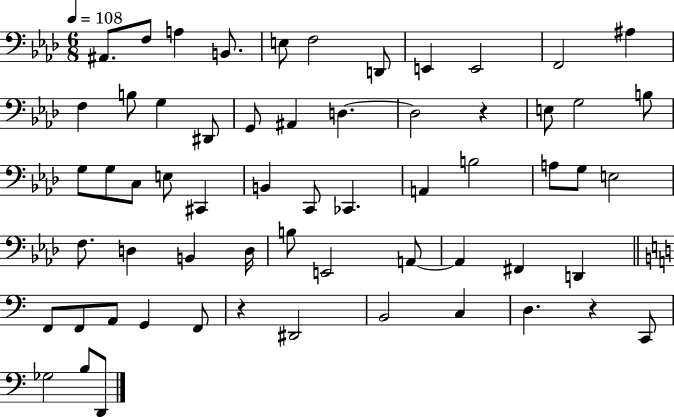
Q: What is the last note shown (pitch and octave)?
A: D2